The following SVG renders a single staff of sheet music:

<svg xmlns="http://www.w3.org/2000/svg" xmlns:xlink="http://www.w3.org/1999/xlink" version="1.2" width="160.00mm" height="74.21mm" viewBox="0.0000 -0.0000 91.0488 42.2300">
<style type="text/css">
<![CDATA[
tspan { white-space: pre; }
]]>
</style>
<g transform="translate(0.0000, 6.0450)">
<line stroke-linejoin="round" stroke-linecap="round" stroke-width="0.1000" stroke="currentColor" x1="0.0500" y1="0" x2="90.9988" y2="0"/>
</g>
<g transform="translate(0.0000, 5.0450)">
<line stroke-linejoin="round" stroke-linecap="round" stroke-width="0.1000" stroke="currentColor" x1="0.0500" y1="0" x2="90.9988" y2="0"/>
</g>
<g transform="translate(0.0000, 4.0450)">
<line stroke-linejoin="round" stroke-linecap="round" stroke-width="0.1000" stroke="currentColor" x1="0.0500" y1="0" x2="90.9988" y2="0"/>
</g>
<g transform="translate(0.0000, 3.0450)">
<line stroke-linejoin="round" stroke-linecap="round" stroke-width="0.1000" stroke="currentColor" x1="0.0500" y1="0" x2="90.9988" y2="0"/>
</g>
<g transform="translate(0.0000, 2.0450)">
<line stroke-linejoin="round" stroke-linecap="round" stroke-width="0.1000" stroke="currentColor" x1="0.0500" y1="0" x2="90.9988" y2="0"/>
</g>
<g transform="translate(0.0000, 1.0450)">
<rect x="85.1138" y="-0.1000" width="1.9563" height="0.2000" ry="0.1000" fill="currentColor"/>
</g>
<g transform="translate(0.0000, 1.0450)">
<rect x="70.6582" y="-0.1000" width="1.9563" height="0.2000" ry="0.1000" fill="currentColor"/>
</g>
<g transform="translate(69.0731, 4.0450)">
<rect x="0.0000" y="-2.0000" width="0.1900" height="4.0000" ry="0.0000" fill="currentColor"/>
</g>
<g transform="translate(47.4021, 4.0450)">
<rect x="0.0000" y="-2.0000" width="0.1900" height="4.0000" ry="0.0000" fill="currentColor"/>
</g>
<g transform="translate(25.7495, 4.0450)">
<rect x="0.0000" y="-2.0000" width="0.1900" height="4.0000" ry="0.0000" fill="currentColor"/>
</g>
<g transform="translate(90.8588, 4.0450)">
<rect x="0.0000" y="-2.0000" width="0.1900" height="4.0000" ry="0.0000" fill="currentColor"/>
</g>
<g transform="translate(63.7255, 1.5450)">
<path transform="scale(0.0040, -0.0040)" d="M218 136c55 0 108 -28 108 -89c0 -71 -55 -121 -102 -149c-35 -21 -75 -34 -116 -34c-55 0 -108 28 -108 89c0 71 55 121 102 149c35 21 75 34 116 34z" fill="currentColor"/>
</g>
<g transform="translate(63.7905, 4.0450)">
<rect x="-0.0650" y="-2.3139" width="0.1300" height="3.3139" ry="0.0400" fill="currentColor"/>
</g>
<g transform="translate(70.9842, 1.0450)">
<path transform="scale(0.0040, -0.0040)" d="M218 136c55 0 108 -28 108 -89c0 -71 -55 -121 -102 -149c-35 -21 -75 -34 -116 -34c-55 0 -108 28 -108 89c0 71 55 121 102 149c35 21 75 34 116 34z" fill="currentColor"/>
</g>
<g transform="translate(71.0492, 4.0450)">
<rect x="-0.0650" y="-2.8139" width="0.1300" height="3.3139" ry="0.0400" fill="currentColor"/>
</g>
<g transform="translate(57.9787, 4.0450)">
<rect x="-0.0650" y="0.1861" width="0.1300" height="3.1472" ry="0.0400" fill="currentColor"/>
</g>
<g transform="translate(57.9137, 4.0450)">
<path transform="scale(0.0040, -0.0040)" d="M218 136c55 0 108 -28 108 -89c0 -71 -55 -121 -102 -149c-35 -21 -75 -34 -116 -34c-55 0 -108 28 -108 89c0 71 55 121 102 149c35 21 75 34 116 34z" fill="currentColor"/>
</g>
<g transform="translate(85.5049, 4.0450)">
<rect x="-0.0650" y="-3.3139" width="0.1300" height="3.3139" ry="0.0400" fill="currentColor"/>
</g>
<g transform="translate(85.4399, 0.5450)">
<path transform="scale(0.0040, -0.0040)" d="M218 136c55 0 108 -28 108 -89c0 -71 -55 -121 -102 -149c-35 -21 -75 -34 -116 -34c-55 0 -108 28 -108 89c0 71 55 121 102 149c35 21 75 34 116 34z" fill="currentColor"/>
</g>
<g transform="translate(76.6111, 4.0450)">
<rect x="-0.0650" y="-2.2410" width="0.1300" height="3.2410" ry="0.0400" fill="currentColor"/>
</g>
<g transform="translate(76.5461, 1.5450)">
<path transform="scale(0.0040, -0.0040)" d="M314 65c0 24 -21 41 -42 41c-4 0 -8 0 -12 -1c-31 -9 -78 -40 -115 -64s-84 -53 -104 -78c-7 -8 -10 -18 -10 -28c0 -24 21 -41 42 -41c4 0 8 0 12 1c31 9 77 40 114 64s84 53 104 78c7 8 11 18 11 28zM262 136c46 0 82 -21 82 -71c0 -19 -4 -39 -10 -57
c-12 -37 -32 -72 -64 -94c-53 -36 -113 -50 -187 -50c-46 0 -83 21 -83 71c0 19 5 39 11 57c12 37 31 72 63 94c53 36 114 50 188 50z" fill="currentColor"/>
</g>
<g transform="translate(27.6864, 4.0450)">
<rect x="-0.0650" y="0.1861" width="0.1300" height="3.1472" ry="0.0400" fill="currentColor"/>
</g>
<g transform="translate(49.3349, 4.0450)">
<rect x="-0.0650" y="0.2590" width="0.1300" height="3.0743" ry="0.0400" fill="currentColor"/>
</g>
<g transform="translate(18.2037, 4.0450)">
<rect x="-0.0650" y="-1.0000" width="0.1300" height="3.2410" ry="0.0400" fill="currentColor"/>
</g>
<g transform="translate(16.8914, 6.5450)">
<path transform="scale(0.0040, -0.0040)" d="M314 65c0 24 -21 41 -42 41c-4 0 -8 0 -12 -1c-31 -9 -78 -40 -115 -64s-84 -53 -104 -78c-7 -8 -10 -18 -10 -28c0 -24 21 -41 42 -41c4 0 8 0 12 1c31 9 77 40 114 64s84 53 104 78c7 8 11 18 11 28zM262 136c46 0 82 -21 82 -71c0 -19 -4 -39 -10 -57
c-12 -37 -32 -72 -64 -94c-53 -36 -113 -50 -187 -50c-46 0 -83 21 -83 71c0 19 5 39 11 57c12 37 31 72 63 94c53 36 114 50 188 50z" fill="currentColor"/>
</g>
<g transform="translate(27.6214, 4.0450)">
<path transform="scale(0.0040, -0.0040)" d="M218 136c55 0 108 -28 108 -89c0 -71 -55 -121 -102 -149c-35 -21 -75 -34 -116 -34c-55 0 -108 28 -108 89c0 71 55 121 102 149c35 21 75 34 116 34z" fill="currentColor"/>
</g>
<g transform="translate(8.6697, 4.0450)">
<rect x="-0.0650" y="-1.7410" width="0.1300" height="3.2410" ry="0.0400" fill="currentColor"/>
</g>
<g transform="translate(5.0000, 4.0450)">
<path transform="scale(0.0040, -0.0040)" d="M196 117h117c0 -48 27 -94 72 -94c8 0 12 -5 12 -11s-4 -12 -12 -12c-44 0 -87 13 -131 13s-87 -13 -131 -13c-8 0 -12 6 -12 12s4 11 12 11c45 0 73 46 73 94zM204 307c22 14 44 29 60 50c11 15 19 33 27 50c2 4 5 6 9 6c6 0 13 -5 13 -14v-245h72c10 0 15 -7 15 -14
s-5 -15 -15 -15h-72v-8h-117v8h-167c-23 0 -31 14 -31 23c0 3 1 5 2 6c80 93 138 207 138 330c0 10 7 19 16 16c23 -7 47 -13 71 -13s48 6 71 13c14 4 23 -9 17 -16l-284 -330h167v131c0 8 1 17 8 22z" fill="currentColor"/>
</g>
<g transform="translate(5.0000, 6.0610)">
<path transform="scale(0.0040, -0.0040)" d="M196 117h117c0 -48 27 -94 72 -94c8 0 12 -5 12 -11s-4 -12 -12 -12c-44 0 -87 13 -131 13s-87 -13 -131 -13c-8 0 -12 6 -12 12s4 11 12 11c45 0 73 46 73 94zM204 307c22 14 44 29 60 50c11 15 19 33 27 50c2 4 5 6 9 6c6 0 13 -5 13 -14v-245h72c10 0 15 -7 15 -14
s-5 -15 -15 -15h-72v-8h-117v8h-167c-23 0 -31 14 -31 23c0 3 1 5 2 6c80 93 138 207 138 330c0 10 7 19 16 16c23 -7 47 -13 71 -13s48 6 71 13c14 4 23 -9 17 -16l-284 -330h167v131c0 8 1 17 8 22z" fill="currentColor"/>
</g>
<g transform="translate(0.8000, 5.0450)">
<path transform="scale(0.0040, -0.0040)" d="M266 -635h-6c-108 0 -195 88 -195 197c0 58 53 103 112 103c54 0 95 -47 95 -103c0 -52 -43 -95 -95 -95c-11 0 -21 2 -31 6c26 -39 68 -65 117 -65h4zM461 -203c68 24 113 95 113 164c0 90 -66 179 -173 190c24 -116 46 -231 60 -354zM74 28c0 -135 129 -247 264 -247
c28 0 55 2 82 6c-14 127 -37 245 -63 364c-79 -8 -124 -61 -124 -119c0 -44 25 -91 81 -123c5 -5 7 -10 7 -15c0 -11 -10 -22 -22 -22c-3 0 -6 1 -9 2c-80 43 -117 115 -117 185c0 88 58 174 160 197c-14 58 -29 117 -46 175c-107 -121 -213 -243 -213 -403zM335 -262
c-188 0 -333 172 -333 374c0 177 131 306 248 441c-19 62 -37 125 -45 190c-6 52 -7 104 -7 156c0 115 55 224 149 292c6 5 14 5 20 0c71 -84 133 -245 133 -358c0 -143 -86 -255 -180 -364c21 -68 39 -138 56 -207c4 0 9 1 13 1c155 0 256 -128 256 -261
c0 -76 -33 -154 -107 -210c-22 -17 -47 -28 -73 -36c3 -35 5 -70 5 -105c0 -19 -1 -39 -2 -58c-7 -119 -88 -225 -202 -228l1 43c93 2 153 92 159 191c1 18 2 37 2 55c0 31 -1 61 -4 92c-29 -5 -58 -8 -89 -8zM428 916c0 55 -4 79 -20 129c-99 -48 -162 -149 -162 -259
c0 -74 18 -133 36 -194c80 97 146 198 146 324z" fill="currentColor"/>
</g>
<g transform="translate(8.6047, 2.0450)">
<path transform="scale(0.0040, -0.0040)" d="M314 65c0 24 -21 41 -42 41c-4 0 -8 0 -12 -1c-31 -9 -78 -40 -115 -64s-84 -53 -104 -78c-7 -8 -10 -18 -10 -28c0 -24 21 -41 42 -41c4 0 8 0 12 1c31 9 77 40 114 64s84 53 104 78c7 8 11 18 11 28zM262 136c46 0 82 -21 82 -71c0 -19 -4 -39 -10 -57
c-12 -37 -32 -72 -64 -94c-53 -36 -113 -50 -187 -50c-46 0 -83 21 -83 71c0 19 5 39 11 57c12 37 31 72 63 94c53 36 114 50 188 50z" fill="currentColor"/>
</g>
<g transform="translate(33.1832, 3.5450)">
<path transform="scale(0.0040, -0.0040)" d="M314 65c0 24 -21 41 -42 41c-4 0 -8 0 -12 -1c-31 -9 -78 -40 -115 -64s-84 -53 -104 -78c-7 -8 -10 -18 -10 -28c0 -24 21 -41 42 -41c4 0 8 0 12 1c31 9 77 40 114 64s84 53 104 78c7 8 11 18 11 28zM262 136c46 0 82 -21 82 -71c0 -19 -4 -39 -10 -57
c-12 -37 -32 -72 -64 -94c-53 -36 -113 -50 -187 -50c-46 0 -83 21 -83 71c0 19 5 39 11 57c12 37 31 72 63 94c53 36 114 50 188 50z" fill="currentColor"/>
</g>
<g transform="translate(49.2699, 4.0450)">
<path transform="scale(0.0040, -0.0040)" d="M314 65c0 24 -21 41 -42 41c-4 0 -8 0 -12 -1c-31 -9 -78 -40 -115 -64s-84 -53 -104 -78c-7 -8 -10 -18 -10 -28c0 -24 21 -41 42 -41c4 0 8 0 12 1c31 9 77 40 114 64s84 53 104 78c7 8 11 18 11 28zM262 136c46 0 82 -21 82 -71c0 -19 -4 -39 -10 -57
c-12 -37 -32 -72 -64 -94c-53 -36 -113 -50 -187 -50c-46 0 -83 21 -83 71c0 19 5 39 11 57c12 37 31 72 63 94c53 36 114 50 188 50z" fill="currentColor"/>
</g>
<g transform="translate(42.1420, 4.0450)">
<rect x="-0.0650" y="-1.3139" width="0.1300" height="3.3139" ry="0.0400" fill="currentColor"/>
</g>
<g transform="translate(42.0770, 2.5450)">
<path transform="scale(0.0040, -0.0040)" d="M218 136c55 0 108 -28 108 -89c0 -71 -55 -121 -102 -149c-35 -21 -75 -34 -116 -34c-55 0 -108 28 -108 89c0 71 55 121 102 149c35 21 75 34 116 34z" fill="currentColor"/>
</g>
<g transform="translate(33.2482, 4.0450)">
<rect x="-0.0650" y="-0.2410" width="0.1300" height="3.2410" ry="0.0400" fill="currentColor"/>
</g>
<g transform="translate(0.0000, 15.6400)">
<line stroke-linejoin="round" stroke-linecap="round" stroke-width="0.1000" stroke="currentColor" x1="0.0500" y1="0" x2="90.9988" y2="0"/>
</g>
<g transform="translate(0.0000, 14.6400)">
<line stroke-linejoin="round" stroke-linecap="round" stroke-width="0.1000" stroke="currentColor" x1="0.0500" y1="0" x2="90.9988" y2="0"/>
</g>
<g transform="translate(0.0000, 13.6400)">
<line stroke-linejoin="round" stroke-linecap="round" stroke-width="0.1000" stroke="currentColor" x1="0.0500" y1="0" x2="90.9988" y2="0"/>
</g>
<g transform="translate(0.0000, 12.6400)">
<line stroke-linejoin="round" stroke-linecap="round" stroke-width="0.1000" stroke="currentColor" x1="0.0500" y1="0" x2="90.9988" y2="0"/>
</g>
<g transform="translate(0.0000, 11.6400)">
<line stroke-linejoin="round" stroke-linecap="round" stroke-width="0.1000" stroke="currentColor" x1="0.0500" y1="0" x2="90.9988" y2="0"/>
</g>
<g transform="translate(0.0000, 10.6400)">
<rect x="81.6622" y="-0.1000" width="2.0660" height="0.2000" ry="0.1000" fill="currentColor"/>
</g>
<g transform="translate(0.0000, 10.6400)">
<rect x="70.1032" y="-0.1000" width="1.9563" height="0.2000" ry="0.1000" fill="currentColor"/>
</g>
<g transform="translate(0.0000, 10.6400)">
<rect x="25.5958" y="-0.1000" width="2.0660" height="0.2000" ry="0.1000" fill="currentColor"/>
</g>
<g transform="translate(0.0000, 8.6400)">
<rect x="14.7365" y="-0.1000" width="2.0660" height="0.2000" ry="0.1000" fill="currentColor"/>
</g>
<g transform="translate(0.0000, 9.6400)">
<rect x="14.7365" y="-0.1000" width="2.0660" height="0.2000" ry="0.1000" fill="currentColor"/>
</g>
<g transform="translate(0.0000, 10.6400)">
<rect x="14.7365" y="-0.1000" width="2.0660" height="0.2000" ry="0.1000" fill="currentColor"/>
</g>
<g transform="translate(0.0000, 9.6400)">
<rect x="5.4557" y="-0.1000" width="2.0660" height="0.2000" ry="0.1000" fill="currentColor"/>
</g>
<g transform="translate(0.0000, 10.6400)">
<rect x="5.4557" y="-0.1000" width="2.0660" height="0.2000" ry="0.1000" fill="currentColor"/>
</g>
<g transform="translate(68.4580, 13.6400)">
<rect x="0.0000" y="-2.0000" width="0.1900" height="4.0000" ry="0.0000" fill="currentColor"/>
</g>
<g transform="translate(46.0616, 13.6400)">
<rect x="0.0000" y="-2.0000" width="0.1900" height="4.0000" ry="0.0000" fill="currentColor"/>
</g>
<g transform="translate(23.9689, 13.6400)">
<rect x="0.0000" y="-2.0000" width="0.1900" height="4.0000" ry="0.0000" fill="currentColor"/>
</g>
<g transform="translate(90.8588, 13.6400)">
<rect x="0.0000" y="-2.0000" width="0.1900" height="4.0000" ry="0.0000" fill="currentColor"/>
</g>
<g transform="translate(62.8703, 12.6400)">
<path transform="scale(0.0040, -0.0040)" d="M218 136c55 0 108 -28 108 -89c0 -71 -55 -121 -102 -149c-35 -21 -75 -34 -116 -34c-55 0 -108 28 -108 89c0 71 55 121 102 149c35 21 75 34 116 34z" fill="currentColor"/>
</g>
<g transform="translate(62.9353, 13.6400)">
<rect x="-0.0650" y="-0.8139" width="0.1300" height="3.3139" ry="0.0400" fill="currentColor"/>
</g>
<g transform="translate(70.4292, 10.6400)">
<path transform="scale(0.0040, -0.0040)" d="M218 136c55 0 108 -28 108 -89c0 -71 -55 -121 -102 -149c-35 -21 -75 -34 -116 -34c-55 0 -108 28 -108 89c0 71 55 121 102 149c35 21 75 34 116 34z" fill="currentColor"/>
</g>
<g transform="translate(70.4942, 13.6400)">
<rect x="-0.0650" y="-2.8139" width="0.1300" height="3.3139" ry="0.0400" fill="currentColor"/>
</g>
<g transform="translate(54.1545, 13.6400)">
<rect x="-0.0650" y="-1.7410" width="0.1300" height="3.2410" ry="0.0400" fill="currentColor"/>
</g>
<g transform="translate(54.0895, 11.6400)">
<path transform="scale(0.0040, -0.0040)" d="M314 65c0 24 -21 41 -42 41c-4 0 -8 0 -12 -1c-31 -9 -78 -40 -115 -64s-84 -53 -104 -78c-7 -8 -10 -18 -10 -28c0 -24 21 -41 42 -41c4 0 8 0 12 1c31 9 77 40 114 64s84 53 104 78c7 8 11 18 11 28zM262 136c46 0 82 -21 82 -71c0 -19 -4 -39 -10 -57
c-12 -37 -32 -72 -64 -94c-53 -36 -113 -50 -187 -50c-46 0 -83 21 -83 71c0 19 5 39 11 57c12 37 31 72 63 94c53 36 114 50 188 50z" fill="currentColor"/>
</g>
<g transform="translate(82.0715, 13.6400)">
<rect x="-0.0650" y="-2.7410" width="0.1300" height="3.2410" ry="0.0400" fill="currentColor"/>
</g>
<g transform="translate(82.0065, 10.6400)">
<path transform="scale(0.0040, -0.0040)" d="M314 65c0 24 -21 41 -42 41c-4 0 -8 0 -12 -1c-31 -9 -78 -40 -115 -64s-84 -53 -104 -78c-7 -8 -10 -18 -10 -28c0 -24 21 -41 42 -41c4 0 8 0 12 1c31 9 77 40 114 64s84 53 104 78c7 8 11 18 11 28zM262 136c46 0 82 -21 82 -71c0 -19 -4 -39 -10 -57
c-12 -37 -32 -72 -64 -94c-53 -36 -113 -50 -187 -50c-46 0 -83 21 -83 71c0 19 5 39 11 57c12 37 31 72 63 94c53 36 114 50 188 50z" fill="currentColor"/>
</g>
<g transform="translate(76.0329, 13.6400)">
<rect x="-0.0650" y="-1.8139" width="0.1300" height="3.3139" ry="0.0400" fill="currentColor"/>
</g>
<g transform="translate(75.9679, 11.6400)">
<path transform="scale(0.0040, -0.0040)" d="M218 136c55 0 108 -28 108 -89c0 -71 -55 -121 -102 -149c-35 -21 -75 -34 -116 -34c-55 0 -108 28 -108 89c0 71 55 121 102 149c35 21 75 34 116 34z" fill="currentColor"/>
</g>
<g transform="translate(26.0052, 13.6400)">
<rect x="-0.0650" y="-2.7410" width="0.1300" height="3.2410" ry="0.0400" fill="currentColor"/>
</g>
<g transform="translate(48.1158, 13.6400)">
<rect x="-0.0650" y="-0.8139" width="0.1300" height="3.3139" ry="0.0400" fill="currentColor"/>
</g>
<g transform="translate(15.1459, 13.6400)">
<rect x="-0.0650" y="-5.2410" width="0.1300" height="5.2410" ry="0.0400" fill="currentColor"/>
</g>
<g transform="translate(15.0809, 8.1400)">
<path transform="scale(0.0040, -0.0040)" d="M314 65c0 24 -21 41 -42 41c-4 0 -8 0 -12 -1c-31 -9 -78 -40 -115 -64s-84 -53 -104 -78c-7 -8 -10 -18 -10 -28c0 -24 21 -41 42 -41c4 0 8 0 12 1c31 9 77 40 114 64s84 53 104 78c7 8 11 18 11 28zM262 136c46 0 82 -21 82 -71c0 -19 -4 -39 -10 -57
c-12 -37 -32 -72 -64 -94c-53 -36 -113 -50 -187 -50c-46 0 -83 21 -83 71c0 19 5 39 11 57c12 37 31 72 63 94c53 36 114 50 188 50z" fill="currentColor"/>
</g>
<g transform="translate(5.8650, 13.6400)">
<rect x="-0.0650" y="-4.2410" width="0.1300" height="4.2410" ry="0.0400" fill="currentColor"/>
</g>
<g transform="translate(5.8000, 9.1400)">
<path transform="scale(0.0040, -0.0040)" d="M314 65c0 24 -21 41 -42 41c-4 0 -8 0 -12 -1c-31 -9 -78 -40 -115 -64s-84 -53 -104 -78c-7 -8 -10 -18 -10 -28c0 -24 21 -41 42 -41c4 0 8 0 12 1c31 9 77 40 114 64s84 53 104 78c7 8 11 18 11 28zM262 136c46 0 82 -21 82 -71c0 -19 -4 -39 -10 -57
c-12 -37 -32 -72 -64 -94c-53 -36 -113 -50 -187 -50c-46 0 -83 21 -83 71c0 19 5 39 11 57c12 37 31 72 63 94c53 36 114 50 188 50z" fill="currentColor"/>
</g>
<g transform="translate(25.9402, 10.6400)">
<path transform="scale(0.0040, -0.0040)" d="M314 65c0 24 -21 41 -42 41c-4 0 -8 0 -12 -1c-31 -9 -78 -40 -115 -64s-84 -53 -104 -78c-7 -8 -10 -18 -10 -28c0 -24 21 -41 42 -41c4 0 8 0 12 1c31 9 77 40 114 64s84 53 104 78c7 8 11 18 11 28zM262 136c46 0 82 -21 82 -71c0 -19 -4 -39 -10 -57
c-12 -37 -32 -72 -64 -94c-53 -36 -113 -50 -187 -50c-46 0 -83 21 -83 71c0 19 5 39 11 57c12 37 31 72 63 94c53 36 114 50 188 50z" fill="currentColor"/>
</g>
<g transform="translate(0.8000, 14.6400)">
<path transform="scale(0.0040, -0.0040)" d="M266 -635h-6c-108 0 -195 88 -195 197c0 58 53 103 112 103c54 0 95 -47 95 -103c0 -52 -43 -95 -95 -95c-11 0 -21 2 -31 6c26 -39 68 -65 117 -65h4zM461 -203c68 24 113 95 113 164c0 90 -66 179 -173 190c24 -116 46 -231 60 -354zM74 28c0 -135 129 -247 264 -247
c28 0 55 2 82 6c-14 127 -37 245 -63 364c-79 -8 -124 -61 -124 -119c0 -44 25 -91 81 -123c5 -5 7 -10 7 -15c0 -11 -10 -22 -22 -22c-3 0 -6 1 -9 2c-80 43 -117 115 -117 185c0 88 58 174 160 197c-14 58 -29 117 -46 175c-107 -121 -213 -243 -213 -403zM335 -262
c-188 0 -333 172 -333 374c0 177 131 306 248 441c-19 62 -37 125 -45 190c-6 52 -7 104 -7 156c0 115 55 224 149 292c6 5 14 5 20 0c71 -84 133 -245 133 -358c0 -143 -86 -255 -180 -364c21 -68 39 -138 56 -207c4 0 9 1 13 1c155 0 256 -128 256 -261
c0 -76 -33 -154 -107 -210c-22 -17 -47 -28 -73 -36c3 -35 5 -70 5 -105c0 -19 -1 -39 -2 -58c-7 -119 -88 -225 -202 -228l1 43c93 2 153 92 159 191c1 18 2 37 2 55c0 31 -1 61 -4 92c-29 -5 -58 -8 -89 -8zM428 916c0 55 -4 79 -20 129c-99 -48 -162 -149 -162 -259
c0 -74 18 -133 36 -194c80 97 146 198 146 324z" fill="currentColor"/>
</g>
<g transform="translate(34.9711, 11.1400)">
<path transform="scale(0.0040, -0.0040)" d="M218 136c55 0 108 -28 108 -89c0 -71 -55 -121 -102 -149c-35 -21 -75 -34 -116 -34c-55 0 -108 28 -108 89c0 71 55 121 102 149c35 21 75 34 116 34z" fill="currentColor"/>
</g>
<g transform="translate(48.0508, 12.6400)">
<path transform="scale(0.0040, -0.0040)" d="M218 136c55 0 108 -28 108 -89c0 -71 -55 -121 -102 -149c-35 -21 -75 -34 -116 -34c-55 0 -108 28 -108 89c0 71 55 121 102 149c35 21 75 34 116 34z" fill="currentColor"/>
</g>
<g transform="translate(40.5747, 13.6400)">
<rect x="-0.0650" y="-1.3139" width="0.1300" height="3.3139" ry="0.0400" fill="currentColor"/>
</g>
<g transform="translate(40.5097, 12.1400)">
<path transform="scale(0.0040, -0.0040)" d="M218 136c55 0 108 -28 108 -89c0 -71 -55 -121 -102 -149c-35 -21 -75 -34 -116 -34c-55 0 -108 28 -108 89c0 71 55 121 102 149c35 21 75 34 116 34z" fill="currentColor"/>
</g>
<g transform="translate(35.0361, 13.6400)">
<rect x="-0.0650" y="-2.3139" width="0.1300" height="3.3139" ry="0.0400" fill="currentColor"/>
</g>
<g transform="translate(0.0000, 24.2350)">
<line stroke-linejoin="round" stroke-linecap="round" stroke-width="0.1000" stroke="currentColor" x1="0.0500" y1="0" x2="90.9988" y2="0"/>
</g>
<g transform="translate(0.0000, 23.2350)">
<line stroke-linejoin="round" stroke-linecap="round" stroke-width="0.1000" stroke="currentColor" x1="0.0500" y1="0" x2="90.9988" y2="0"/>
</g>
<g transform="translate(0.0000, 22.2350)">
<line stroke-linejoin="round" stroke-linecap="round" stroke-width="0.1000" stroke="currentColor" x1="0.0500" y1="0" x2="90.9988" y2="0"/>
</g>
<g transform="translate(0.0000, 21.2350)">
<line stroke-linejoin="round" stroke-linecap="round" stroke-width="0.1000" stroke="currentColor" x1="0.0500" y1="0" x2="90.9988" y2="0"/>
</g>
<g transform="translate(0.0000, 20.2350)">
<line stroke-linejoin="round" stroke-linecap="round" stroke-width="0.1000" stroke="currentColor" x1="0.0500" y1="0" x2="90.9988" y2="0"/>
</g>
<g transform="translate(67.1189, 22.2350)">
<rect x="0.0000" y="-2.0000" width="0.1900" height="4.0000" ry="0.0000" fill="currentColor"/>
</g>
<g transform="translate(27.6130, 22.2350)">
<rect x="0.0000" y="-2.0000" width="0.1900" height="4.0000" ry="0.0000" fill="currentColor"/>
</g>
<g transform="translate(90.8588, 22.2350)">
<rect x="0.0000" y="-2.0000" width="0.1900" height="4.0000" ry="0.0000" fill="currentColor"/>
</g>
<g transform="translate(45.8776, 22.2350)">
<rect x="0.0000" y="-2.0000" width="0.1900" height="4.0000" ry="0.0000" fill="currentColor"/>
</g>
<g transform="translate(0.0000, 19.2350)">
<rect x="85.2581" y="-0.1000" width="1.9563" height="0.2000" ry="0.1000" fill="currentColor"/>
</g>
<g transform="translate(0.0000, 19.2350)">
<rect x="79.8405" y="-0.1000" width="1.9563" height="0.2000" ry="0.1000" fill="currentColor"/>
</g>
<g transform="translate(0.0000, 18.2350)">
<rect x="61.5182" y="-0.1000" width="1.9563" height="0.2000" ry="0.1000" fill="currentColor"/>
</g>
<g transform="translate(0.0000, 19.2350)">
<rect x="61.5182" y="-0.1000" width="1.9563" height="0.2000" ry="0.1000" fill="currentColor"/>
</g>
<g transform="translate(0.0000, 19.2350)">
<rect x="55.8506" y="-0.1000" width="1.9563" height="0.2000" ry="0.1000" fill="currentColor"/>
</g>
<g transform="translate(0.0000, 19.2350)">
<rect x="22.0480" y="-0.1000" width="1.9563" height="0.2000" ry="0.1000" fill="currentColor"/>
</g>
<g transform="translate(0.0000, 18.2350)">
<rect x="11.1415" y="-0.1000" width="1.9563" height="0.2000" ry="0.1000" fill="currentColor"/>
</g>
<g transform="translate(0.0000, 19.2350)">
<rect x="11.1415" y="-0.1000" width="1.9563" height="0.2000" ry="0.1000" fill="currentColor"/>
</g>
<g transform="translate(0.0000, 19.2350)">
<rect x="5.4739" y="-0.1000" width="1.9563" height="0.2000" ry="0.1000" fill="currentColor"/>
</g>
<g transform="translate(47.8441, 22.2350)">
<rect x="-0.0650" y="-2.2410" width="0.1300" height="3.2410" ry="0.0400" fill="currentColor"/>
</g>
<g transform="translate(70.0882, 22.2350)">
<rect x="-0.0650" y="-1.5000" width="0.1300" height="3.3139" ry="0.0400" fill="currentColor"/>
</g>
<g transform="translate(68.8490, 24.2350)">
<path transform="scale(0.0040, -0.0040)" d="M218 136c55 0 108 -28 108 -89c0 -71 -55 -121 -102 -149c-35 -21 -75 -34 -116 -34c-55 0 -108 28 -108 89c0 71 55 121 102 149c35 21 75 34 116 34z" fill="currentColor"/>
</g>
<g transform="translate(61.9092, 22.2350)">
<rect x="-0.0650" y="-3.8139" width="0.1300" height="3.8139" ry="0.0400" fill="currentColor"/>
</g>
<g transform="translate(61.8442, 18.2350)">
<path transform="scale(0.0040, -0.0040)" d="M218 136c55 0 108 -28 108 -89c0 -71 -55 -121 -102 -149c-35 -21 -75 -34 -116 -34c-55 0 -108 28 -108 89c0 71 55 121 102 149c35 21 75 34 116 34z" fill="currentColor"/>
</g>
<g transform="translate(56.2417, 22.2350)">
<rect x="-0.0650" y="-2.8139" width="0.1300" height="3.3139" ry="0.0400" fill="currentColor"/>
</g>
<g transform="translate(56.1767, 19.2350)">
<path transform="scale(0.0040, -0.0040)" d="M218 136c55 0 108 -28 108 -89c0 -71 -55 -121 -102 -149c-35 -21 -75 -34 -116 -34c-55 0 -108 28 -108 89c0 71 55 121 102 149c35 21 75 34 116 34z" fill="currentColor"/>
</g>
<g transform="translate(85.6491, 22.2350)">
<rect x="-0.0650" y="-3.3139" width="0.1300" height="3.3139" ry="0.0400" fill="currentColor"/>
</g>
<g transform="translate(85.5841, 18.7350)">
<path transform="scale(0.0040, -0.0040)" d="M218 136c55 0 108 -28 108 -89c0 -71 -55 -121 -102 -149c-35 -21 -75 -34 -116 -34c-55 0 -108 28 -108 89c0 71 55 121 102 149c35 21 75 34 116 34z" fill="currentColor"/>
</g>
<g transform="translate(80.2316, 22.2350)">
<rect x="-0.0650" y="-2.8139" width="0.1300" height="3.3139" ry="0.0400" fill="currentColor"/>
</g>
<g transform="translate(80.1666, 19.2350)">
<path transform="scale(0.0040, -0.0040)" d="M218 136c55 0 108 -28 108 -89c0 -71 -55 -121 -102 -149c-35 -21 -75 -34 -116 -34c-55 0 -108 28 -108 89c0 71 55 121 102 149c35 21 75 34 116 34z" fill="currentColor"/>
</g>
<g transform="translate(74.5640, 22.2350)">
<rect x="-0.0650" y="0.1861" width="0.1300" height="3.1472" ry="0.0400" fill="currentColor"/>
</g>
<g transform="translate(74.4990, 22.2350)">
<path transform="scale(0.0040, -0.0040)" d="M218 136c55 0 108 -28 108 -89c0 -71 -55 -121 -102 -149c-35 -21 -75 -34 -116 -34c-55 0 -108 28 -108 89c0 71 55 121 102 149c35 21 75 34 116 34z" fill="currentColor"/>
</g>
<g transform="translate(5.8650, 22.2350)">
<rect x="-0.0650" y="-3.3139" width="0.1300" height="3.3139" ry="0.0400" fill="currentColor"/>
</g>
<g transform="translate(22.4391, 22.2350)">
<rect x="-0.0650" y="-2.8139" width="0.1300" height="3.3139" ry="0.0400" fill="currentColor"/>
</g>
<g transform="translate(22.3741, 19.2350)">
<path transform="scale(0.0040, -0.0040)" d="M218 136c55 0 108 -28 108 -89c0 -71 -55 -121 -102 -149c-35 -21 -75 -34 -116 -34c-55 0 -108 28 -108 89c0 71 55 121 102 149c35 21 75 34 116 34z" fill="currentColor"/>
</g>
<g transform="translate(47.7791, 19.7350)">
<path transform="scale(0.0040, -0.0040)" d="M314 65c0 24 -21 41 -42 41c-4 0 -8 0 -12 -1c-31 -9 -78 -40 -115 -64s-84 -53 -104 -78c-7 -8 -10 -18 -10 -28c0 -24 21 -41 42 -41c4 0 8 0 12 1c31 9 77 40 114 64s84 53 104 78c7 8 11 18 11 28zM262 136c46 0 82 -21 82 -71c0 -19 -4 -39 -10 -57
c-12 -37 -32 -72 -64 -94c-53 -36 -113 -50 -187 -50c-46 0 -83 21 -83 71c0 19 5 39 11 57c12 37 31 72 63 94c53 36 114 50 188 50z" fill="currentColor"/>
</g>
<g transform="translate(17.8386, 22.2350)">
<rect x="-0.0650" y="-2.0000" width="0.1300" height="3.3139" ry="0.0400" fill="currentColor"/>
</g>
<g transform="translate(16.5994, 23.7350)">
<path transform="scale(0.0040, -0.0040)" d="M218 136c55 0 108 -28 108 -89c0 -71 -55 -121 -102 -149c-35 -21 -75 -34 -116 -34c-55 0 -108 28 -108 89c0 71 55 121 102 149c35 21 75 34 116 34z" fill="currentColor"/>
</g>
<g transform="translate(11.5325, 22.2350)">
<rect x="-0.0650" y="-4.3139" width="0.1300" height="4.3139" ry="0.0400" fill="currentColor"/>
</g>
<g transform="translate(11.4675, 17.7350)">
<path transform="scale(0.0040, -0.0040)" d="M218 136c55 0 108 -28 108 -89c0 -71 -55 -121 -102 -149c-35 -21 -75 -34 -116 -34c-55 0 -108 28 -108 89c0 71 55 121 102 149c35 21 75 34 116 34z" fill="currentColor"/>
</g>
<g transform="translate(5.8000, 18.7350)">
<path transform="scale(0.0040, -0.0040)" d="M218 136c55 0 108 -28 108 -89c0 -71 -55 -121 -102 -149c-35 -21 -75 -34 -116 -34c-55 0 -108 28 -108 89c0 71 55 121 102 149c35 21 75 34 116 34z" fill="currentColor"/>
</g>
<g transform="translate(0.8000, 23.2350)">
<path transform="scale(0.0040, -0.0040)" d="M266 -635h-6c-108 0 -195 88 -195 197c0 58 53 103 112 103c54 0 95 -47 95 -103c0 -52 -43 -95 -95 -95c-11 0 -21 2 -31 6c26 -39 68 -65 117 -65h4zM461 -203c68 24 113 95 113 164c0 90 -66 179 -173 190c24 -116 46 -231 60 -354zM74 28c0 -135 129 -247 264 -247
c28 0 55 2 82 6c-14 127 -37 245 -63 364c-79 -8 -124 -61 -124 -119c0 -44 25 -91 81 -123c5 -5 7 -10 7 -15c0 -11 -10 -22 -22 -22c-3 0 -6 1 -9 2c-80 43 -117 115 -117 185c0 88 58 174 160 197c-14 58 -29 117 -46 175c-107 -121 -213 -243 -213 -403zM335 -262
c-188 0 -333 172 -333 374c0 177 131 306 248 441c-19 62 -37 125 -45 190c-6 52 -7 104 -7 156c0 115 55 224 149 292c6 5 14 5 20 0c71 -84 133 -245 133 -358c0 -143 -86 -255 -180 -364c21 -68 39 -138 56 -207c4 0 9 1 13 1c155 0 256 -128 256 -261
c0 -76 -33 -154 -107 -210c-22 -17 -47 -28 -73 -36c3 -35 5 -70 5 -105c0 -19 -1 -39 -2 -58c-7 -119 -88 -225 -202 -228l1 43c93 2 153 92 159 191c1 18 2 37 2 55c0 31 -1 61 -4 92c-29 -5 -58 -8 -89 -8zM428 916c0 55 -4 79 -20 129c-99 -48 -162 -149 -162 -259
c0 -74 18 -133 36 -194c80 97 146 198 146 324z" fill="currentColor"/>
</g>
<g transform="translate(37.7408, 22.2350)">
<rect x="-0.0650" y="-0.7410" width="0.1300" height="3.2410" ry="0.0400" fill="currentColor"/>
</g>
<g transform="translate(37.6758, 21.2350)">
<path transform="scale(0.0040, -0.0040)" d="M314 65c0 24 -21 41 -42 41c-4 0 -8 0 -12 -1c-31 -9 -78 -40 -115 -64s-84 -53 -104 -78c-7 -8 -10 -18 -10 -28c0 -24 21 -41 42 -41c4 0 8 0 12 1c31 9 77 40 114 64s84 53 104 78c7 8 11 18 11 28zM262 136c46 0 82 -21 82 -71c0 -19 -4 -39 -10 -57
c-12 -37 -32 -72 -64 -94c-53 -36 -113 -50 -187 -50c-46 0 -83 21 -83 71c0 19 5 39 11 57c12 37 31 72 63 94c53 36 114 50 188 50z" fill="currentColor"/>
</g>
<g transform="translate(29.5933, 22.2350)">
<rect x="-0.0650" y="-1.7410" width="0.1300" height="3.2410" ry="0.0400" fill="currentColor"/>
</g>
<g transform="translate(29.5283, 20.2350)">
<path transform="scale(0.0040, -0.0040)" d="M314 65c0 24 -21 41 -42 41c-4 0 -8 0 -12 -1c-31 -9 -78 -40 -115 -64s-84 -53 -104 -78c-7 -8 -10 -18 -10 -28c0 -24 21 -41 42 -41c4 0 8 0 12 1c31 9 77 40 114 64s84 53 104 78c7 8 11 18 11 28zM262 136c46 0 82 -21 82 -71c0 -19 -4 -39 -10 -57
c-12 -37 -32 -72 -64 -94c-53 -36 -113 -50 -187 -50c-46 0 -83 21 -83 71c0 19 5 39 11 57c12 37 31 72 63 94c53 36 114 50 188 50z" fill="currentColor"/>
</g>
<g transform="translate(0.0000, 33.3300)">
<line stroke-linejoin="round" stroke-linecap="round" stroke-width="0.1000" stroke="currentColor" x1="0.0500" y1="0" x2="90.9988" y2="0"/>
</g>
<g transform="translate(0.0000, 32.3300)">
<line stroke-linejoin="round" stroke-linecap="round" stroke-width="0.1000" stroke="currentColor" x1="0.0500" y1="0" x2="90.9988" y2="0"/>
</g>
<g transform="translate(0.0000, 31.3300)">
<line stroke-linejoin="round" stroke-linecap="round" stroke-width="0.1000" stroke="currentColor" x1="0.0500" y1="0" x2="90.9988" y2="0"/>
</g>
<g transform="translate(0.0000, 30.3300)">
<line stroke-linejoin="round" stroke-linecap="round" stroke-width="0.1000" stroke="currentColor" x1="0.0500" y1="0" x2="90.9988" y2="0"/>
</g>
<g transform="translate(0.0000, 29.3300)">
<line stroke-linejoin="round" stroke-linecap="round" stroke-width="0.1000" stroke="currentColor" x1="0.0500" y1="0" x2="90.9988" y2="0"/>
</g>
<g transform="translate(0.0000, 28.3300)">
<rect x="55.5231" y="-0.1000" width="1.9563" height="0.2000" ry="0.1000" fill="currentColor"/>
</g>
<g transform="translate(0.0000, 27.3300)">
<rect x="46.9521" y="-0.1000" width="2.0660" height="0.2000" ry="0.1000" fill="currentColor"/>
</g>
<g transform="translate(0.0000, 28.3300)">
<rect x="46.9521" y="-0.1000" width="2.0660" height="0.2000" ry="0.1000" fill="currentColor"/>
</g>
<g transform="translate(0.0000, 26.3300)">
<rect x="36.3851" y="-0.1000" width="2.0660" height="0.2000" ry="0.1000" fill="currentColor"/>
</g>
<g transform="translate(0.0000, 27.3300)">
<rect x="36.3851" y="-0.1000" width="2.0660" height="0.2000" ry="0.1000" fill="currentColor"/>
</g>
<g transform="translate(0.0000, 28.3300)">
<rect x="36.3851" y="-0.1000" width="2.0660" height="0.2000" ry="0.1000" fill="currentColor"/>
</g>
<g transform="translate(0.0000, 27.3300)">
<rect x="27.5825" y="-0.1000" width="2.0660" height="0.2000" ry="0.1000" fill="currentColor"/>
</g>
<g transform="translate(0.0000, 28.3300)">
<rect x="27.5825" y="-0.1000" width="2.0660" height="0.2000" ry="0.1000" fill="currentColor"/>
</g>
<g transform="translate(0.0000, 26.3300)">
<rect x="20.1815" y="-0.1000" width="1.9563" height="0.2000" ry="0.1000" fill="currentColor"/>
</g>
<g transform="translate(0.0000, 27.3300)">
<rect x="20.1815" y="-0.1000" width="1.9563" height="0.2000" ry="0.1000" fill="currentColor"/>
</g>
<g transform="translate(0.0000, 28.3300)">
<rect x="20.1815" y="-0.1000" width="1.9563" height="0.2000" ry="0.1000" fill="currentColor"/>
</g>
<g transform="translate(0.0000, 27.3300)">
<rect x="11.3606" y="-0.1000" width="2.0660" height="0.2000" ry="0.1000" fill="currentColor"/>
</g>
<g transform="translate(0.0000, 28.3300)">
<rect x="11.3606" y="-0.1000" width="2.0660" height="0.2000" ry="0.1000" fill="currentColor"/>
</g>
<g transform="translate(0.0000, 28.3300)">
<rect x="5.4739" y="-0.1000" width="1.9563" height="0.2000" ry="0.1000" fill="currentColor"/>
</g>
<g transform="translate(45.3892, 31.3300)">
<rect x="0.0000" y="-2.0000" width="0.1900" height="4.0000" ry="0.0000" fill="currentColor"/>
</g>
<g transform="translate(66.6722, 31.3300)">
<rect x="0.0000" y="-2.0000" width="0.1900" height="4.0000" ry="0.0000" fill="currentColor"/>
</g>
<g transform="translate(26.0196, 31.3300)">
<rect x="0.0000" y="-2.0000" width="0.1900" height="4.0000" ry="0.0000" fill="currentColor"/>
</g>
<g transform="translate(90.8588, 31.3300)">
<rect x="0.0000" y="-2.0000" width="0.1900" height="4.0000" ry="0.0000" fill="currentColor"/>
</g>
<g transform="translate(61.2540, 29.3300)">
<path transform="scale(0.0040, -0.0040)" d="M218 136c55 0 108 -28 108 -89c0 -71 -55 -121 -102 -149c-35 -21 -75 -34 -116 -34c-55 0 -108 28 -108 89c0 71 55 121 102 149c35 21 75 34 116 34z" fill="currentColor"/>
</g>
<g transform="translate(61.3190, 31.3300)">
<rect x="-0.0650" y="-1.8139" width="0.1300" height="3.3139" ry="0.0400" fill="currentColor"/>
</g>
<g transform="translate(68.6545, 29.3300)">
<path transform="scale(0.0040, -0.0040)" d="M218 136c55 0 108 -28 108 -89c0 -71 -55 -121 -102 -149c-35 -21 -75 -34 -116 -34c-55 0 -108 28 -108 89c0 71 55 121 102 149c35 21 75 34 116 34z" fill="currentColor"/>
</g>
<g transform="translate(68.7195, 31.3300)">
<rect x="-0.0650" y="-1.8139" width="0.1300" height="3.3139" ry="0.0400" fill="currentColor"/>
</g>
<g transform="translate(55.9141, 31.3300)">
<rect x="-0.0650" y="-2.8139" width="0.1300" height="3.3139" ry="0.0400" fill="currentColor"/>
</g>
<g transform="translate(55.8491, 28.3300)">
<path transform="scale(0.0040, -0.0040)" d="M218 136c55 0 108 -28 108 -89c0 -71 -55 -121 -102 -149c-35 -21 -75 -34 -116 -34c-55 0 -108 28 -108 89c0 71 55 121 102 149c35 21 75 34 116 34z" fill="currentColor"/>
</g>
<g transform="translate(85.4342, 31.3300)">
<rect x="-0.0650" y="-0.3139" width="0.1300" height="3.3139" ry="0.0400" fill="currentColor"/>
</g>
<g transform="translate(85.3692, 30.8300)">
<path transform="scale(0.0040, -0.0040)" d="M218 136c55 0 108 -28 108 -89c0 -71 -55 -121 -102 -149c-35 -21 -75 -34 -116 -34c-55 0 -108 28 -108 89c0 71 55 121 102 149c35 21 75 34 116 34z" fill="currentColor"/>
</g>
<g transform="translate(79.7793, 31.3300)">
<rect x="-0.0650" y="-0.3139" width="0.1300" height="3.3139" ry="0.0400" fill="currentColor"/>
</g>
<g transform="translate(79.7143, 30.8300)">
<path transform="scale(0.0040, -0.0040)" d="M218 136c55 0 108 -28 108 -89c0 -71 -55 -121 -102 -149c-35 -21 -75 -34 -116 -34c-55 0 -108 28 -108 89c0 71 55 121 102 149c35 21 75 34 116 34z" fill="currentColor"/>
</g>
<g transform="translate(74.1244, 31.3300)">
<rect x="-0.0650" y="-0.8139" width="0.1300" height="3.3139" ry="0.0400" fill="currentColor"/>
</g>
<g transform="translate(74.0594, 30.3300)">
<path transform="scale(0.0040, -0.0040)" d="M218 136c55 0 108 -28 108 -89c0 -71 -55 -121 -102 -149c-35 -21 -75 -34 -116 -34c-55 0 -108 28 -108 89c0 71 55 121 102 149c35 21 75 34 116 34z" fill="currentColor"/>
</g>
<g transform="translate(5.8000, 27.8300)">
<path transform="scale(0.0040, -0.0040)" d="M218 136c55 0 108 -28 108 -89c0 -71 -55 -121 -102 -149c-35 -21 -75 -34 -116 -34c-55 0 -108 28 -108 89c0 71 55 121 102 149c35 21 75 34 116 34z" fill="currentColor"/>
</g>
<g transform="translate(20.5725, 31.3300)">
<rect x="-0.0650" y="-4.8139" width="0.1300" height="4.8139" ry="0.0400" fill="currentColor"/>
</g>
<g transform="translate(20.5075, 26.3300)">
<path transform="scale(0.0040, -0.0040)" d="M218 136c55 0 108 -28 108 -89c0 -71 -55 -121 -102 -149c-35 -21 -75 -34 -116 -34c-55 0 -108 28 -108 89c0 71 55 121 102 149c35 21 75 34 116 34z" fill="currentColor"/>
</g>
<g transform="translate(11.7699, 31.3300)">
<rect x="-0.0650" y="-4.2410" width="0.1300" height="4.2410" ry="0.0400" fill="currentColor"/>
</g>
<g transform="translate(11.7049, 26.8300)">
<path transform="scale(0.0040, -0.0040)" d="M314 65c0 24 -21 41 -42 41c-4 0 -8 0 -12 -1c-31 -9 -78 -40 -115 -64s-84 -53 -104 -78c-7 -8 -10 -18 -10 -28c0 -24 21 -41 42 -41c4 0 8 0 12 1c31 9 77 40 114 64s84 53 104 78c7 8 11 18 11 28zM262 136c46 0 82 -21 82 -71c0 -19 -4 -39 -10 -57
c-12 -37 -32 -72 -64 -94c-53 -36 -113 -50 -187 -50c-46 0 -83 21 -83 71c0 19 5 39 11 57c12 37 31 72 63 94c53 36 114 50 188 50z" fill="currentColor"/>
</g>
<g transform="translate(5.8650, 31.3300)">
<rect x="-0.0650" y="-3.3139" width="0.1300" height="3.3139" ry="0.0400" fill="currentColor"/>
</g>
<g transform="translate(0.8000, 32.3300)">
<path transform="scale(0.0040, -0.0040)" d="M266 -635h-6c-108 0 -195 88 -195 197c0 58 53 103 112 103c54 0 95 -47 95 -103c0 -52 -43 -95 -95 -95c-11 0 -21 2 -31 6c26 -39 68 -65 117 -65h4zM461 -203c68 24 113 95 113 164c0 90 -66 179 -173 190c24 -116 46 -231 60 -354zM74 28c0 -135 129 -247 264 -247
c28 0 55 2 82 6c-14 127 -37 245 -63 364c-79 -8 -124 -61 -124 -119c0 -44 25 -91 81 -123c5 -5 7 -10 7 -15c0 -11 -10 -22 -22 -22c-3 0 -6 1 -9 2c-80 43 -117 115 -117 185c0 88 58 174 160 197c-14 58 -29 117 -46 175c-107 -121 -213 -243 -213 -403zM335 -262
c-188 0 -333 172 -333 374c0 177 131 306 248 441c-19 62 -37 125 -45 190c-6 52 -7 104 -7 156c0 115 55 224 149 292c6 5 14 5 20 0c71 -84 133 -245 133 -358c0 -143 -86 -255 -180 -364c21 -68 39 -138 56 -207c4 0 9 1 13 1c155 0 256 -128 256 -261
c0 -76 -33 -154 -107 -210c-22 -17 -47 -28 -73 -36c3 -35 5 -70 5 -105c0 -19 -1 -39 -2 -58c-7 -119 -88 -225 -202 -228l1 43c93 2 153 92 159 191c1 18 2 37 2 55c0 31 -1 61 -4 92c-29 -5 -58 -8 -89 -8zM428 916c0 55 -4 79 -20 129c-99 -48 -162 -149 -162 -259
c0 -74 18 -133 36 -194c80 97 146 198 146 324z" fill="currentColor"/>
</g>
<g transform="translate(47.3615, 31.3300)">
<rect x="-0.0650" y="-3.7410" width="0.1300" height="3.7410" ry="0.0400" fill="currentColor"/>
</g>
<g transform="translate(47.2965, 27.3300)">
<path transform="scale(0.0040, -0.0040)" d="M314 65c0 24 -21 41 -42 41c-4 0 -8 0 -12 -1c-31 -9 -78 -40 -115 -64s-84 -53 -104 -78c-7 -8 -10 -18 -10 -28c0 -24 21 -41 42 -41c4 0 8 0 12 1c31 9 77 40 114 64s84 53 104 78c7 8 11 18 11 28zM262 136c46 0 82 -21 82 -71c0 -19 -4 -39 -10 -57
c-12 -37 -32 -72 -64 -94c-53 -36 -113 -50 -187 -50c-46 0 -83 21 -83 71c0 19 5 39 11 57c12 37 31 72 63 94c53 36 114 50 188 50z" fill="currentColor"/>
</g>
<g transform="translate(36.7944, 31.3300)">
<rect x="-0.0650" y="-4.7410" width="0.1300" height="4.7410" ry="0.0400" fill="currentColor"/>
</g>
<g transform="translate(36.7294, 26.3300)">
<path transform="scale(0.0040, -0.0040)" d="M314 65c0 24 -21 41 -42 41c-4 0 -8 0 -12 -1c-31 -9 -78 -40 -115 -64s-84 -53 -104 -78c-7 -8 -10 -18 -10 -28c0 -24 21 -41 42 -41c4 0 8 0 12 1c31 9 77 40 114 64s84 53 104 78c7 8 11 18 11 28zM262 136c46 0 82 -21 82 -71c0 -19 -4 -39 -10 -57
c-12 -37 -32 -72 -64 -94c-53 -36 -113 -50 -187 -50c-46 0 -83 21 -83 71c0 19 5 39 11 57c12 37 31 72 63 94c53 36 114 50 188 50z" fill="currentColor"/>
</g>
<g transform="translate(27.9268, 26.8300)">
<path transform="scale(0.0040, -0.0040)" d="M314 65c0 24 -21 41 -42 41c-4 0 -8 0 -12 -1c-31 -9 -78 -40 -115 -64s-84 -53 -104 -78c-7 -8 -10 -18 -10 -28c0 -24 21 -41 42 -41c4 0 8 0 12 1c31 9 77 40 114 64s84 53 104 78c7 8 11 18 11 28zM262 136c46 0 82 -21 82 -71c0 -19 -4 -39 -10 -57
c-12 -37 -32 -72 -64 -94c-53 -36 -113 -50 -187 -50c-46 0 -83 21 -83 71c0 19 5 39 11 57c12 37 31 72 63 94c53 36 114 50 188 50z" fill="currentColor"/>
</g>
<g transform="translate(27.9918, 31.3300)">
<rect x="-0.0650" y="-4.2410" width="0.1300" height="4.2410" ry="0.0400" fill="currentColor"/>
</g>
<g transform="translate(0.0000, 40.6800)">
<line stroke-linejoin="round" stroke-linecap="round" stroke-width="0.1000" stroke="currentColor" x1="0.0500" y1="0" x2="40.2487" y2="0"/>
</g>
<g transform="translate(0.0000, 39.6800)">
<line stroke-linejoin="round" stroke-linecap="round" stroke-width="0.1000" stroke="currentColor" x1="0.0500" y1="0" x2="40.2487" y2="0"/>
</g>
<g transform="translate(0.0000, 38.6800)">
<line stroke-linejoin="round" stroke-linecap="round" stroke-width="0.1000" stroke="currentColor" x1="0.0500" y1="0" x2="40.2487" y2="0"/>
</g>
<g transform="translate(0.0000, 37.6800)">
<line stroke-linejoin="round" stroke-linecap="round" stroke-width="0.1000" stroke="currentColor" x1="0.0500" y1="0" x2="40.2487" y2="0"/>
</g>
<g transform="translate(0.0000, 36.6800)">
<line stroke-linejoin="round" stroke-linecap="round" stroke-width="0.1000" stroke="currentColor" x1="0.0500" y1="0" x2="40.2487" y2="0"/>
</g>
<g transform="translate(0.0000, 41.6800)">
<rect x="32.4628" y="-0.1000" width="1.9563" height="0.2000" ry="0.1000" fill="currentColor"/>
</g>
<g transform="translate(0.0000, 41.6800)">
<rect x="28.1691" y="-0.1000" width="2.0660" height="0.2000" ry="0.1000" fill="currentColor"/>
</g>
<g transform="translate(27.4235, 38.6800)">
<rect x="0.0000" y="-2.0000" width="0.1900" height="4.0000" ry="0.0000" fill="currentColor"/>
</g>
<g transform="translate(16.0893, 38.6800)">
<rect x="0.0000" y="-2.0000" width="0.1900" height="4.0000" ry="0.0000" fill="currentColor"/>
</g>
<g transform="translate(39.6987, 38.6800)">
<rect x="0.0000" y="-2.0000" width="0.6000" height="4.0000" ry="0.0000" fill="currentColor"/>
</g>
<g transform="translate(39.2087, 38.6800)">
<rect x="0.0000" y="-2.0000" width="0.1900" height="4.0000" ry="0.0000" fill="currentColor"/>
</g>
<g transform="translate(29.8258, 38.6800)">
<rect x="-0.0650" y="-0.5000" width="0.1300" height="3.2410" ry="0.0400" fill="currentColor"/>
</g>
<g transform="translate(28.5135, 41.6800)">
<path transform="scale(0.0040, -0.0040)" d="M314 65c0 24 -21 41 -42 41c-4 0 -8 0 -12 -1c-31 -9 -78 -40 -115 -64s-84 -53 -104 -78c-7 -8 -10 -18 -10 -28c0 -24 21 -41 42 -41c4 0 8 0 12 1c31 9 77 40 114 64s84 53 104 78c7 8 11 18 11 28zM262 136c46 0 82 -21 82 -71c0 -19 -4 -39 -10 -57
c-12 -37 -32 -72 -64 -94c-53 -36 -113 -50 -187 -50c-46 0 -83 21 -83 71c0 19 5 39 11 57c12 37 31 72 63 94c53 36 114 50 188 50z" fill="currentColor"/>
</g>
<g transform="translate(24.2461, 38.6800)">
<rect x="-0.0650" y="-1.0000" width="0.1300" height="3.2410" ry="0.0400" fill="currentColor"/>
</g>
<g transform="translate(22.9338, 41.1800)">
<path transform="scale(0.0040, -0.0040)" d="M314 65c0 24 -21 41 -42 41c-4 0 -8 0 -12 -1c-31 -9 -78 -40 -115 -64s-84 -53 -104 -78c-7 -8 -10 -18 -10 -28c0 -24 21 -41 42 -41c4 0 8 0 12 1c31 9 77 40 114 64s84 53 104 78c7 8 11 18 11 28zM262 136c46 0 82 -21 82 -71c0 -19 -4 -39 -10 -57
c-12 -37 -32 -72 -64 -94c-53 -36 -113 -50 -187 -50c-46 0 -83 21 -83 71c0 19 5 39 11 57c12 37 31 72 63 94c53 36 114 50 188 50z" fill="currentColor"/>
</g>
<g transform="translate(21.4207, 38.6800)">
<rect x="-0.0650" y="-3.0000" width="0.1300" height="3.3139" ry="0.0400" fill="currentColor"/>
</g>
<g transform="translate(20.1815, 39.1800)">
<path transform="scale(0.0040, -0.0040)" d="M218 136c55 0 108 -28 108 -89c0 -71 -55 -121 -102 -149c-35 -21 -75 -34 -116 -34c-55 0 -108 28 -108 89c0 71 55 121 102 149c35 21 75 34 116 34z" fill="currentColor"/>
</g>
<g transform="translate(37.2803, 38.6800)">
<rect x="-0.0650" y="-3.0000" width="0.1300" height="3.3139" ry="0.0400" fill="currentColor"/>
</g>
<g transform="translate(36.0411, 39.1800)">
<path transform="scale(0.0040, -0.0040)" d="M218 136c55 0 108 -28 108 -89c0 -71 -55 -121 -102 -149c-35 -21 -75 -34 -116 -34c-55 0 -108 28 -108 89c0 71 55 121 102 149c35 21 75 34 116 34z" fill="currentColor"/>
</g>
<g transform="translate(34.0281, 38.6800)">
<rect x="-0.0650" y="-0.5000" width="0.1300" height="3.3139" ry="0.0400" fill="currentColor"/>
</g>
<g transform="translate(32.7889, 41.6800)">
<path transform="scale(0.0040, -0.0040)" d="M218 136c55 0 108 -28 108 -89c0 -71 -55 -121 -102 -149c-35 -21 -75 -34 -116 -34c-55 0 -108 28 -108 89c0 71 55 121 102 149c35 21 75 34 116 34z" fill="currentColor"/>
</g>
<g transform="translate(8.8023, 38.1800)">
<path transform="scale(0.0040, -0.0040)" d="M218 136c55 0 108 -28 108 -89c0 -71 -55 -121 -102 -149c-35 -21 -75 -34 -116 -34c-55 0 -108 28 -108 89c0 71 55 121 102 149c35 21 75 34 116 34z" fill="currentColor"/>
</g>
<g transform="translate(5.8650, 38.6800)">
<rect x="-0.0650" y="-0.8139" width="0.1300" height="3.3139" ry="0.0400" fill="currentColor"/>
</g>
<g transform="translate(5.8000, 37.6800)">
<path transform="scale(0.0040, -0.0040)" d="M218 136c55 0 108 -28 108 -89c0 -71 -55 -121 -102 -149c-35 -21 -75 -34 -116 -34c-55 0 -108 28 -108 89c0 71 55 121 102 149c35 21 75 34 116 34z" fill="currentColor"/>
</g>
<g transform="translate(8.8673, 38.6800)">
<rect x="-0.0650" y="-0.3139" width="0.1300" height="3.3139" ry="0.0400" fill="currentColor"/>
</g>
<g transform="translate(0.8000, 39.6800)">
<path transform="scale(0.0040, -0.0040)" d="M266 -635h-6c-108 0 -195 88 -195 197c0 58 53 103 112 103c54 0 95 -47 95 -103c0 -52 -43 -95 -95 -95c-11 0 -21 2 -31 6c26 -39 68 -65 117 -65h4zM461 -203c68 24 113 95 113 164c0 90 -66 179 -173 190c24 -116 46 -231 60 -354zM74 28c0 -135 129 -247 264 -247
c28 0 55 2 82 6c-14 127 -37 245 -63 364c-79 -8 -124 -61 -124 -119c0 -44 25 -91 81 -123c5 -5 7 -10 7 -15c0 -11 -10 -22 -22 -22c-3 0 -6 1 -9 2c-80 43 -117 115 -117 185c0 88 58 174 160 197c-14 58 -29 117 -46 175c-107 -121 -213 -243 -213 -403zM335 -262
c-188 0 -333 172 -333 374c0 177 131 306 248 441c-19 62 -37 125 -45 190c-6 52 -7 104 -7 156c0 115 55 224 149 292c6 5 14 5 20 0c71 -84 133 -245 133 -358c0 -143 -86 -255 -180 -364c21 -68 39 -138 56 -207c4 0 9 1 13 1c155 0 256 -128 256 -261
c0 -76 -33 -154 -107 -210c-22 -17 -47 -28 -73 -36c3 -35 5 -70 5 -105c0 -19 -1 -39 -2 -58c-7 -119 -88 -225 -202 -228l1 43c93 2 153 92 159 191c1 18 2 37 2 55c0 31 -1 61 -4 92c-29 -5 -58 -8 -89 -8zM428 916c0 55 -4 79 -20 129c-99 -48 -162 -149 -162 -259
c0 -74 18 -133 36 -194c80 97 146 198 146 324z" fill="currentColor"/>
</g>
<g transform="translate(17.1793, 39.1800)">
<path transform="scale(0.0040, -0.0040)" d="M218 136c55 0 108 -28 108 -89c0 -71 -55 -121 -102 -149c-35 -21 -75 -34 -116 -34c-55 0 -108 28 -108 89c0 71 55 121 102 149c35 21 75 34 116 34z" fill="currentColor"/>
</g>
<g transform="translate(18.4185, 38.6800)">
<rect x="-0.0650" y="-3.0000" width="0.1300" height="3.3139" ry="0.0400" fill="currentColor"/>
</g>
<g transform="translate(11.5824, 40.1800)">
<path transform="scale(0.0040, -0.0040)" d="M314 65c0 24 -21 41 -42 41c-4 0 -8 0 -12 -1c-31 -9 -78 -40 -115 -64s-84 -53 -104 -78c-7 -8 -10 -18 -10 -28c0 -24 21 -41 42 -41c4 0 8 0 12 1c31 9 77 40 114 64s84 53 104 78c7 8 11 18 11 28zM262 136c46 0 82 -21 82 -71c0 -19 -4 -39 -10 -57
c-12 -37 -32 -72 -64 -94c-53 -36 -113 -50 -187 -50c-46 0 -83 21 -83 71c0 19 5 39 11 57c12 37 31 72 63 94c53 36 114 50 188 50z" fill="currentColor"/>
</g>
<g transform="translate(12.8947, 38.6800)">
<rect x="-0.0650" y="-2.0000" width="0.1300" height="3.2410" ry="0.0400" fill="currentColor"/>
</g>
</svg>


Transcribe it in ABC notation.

X:1
T:
M:4/4
L:1/8
K:C
f4 D4 | B2 c4 e2 | B4 B2 g2 | a2 g4 b2 |
d'4 f'4 | a4 g2 e2 | d2 f4 d2 | a2 f2 a4 |
b2 d'2 F2 a2 | f4 d4 | g4 a2 c'2 | E2 B2 a2 b2 |
b2 d'4 e'2 | d'4 e'4 | c'4 a2 f2 | f2 d2 c2 c2 |
d2 c2 F4 | A2 A2 D4 | C4 C2 A2 |]